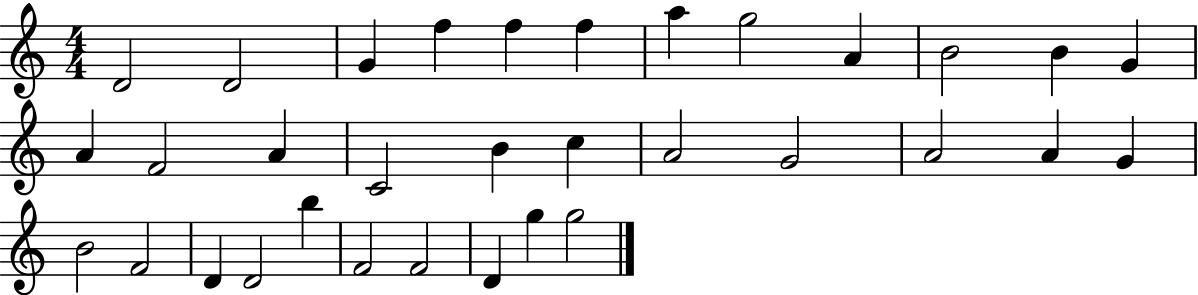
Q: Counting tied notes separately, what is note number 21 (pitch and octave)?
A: A4